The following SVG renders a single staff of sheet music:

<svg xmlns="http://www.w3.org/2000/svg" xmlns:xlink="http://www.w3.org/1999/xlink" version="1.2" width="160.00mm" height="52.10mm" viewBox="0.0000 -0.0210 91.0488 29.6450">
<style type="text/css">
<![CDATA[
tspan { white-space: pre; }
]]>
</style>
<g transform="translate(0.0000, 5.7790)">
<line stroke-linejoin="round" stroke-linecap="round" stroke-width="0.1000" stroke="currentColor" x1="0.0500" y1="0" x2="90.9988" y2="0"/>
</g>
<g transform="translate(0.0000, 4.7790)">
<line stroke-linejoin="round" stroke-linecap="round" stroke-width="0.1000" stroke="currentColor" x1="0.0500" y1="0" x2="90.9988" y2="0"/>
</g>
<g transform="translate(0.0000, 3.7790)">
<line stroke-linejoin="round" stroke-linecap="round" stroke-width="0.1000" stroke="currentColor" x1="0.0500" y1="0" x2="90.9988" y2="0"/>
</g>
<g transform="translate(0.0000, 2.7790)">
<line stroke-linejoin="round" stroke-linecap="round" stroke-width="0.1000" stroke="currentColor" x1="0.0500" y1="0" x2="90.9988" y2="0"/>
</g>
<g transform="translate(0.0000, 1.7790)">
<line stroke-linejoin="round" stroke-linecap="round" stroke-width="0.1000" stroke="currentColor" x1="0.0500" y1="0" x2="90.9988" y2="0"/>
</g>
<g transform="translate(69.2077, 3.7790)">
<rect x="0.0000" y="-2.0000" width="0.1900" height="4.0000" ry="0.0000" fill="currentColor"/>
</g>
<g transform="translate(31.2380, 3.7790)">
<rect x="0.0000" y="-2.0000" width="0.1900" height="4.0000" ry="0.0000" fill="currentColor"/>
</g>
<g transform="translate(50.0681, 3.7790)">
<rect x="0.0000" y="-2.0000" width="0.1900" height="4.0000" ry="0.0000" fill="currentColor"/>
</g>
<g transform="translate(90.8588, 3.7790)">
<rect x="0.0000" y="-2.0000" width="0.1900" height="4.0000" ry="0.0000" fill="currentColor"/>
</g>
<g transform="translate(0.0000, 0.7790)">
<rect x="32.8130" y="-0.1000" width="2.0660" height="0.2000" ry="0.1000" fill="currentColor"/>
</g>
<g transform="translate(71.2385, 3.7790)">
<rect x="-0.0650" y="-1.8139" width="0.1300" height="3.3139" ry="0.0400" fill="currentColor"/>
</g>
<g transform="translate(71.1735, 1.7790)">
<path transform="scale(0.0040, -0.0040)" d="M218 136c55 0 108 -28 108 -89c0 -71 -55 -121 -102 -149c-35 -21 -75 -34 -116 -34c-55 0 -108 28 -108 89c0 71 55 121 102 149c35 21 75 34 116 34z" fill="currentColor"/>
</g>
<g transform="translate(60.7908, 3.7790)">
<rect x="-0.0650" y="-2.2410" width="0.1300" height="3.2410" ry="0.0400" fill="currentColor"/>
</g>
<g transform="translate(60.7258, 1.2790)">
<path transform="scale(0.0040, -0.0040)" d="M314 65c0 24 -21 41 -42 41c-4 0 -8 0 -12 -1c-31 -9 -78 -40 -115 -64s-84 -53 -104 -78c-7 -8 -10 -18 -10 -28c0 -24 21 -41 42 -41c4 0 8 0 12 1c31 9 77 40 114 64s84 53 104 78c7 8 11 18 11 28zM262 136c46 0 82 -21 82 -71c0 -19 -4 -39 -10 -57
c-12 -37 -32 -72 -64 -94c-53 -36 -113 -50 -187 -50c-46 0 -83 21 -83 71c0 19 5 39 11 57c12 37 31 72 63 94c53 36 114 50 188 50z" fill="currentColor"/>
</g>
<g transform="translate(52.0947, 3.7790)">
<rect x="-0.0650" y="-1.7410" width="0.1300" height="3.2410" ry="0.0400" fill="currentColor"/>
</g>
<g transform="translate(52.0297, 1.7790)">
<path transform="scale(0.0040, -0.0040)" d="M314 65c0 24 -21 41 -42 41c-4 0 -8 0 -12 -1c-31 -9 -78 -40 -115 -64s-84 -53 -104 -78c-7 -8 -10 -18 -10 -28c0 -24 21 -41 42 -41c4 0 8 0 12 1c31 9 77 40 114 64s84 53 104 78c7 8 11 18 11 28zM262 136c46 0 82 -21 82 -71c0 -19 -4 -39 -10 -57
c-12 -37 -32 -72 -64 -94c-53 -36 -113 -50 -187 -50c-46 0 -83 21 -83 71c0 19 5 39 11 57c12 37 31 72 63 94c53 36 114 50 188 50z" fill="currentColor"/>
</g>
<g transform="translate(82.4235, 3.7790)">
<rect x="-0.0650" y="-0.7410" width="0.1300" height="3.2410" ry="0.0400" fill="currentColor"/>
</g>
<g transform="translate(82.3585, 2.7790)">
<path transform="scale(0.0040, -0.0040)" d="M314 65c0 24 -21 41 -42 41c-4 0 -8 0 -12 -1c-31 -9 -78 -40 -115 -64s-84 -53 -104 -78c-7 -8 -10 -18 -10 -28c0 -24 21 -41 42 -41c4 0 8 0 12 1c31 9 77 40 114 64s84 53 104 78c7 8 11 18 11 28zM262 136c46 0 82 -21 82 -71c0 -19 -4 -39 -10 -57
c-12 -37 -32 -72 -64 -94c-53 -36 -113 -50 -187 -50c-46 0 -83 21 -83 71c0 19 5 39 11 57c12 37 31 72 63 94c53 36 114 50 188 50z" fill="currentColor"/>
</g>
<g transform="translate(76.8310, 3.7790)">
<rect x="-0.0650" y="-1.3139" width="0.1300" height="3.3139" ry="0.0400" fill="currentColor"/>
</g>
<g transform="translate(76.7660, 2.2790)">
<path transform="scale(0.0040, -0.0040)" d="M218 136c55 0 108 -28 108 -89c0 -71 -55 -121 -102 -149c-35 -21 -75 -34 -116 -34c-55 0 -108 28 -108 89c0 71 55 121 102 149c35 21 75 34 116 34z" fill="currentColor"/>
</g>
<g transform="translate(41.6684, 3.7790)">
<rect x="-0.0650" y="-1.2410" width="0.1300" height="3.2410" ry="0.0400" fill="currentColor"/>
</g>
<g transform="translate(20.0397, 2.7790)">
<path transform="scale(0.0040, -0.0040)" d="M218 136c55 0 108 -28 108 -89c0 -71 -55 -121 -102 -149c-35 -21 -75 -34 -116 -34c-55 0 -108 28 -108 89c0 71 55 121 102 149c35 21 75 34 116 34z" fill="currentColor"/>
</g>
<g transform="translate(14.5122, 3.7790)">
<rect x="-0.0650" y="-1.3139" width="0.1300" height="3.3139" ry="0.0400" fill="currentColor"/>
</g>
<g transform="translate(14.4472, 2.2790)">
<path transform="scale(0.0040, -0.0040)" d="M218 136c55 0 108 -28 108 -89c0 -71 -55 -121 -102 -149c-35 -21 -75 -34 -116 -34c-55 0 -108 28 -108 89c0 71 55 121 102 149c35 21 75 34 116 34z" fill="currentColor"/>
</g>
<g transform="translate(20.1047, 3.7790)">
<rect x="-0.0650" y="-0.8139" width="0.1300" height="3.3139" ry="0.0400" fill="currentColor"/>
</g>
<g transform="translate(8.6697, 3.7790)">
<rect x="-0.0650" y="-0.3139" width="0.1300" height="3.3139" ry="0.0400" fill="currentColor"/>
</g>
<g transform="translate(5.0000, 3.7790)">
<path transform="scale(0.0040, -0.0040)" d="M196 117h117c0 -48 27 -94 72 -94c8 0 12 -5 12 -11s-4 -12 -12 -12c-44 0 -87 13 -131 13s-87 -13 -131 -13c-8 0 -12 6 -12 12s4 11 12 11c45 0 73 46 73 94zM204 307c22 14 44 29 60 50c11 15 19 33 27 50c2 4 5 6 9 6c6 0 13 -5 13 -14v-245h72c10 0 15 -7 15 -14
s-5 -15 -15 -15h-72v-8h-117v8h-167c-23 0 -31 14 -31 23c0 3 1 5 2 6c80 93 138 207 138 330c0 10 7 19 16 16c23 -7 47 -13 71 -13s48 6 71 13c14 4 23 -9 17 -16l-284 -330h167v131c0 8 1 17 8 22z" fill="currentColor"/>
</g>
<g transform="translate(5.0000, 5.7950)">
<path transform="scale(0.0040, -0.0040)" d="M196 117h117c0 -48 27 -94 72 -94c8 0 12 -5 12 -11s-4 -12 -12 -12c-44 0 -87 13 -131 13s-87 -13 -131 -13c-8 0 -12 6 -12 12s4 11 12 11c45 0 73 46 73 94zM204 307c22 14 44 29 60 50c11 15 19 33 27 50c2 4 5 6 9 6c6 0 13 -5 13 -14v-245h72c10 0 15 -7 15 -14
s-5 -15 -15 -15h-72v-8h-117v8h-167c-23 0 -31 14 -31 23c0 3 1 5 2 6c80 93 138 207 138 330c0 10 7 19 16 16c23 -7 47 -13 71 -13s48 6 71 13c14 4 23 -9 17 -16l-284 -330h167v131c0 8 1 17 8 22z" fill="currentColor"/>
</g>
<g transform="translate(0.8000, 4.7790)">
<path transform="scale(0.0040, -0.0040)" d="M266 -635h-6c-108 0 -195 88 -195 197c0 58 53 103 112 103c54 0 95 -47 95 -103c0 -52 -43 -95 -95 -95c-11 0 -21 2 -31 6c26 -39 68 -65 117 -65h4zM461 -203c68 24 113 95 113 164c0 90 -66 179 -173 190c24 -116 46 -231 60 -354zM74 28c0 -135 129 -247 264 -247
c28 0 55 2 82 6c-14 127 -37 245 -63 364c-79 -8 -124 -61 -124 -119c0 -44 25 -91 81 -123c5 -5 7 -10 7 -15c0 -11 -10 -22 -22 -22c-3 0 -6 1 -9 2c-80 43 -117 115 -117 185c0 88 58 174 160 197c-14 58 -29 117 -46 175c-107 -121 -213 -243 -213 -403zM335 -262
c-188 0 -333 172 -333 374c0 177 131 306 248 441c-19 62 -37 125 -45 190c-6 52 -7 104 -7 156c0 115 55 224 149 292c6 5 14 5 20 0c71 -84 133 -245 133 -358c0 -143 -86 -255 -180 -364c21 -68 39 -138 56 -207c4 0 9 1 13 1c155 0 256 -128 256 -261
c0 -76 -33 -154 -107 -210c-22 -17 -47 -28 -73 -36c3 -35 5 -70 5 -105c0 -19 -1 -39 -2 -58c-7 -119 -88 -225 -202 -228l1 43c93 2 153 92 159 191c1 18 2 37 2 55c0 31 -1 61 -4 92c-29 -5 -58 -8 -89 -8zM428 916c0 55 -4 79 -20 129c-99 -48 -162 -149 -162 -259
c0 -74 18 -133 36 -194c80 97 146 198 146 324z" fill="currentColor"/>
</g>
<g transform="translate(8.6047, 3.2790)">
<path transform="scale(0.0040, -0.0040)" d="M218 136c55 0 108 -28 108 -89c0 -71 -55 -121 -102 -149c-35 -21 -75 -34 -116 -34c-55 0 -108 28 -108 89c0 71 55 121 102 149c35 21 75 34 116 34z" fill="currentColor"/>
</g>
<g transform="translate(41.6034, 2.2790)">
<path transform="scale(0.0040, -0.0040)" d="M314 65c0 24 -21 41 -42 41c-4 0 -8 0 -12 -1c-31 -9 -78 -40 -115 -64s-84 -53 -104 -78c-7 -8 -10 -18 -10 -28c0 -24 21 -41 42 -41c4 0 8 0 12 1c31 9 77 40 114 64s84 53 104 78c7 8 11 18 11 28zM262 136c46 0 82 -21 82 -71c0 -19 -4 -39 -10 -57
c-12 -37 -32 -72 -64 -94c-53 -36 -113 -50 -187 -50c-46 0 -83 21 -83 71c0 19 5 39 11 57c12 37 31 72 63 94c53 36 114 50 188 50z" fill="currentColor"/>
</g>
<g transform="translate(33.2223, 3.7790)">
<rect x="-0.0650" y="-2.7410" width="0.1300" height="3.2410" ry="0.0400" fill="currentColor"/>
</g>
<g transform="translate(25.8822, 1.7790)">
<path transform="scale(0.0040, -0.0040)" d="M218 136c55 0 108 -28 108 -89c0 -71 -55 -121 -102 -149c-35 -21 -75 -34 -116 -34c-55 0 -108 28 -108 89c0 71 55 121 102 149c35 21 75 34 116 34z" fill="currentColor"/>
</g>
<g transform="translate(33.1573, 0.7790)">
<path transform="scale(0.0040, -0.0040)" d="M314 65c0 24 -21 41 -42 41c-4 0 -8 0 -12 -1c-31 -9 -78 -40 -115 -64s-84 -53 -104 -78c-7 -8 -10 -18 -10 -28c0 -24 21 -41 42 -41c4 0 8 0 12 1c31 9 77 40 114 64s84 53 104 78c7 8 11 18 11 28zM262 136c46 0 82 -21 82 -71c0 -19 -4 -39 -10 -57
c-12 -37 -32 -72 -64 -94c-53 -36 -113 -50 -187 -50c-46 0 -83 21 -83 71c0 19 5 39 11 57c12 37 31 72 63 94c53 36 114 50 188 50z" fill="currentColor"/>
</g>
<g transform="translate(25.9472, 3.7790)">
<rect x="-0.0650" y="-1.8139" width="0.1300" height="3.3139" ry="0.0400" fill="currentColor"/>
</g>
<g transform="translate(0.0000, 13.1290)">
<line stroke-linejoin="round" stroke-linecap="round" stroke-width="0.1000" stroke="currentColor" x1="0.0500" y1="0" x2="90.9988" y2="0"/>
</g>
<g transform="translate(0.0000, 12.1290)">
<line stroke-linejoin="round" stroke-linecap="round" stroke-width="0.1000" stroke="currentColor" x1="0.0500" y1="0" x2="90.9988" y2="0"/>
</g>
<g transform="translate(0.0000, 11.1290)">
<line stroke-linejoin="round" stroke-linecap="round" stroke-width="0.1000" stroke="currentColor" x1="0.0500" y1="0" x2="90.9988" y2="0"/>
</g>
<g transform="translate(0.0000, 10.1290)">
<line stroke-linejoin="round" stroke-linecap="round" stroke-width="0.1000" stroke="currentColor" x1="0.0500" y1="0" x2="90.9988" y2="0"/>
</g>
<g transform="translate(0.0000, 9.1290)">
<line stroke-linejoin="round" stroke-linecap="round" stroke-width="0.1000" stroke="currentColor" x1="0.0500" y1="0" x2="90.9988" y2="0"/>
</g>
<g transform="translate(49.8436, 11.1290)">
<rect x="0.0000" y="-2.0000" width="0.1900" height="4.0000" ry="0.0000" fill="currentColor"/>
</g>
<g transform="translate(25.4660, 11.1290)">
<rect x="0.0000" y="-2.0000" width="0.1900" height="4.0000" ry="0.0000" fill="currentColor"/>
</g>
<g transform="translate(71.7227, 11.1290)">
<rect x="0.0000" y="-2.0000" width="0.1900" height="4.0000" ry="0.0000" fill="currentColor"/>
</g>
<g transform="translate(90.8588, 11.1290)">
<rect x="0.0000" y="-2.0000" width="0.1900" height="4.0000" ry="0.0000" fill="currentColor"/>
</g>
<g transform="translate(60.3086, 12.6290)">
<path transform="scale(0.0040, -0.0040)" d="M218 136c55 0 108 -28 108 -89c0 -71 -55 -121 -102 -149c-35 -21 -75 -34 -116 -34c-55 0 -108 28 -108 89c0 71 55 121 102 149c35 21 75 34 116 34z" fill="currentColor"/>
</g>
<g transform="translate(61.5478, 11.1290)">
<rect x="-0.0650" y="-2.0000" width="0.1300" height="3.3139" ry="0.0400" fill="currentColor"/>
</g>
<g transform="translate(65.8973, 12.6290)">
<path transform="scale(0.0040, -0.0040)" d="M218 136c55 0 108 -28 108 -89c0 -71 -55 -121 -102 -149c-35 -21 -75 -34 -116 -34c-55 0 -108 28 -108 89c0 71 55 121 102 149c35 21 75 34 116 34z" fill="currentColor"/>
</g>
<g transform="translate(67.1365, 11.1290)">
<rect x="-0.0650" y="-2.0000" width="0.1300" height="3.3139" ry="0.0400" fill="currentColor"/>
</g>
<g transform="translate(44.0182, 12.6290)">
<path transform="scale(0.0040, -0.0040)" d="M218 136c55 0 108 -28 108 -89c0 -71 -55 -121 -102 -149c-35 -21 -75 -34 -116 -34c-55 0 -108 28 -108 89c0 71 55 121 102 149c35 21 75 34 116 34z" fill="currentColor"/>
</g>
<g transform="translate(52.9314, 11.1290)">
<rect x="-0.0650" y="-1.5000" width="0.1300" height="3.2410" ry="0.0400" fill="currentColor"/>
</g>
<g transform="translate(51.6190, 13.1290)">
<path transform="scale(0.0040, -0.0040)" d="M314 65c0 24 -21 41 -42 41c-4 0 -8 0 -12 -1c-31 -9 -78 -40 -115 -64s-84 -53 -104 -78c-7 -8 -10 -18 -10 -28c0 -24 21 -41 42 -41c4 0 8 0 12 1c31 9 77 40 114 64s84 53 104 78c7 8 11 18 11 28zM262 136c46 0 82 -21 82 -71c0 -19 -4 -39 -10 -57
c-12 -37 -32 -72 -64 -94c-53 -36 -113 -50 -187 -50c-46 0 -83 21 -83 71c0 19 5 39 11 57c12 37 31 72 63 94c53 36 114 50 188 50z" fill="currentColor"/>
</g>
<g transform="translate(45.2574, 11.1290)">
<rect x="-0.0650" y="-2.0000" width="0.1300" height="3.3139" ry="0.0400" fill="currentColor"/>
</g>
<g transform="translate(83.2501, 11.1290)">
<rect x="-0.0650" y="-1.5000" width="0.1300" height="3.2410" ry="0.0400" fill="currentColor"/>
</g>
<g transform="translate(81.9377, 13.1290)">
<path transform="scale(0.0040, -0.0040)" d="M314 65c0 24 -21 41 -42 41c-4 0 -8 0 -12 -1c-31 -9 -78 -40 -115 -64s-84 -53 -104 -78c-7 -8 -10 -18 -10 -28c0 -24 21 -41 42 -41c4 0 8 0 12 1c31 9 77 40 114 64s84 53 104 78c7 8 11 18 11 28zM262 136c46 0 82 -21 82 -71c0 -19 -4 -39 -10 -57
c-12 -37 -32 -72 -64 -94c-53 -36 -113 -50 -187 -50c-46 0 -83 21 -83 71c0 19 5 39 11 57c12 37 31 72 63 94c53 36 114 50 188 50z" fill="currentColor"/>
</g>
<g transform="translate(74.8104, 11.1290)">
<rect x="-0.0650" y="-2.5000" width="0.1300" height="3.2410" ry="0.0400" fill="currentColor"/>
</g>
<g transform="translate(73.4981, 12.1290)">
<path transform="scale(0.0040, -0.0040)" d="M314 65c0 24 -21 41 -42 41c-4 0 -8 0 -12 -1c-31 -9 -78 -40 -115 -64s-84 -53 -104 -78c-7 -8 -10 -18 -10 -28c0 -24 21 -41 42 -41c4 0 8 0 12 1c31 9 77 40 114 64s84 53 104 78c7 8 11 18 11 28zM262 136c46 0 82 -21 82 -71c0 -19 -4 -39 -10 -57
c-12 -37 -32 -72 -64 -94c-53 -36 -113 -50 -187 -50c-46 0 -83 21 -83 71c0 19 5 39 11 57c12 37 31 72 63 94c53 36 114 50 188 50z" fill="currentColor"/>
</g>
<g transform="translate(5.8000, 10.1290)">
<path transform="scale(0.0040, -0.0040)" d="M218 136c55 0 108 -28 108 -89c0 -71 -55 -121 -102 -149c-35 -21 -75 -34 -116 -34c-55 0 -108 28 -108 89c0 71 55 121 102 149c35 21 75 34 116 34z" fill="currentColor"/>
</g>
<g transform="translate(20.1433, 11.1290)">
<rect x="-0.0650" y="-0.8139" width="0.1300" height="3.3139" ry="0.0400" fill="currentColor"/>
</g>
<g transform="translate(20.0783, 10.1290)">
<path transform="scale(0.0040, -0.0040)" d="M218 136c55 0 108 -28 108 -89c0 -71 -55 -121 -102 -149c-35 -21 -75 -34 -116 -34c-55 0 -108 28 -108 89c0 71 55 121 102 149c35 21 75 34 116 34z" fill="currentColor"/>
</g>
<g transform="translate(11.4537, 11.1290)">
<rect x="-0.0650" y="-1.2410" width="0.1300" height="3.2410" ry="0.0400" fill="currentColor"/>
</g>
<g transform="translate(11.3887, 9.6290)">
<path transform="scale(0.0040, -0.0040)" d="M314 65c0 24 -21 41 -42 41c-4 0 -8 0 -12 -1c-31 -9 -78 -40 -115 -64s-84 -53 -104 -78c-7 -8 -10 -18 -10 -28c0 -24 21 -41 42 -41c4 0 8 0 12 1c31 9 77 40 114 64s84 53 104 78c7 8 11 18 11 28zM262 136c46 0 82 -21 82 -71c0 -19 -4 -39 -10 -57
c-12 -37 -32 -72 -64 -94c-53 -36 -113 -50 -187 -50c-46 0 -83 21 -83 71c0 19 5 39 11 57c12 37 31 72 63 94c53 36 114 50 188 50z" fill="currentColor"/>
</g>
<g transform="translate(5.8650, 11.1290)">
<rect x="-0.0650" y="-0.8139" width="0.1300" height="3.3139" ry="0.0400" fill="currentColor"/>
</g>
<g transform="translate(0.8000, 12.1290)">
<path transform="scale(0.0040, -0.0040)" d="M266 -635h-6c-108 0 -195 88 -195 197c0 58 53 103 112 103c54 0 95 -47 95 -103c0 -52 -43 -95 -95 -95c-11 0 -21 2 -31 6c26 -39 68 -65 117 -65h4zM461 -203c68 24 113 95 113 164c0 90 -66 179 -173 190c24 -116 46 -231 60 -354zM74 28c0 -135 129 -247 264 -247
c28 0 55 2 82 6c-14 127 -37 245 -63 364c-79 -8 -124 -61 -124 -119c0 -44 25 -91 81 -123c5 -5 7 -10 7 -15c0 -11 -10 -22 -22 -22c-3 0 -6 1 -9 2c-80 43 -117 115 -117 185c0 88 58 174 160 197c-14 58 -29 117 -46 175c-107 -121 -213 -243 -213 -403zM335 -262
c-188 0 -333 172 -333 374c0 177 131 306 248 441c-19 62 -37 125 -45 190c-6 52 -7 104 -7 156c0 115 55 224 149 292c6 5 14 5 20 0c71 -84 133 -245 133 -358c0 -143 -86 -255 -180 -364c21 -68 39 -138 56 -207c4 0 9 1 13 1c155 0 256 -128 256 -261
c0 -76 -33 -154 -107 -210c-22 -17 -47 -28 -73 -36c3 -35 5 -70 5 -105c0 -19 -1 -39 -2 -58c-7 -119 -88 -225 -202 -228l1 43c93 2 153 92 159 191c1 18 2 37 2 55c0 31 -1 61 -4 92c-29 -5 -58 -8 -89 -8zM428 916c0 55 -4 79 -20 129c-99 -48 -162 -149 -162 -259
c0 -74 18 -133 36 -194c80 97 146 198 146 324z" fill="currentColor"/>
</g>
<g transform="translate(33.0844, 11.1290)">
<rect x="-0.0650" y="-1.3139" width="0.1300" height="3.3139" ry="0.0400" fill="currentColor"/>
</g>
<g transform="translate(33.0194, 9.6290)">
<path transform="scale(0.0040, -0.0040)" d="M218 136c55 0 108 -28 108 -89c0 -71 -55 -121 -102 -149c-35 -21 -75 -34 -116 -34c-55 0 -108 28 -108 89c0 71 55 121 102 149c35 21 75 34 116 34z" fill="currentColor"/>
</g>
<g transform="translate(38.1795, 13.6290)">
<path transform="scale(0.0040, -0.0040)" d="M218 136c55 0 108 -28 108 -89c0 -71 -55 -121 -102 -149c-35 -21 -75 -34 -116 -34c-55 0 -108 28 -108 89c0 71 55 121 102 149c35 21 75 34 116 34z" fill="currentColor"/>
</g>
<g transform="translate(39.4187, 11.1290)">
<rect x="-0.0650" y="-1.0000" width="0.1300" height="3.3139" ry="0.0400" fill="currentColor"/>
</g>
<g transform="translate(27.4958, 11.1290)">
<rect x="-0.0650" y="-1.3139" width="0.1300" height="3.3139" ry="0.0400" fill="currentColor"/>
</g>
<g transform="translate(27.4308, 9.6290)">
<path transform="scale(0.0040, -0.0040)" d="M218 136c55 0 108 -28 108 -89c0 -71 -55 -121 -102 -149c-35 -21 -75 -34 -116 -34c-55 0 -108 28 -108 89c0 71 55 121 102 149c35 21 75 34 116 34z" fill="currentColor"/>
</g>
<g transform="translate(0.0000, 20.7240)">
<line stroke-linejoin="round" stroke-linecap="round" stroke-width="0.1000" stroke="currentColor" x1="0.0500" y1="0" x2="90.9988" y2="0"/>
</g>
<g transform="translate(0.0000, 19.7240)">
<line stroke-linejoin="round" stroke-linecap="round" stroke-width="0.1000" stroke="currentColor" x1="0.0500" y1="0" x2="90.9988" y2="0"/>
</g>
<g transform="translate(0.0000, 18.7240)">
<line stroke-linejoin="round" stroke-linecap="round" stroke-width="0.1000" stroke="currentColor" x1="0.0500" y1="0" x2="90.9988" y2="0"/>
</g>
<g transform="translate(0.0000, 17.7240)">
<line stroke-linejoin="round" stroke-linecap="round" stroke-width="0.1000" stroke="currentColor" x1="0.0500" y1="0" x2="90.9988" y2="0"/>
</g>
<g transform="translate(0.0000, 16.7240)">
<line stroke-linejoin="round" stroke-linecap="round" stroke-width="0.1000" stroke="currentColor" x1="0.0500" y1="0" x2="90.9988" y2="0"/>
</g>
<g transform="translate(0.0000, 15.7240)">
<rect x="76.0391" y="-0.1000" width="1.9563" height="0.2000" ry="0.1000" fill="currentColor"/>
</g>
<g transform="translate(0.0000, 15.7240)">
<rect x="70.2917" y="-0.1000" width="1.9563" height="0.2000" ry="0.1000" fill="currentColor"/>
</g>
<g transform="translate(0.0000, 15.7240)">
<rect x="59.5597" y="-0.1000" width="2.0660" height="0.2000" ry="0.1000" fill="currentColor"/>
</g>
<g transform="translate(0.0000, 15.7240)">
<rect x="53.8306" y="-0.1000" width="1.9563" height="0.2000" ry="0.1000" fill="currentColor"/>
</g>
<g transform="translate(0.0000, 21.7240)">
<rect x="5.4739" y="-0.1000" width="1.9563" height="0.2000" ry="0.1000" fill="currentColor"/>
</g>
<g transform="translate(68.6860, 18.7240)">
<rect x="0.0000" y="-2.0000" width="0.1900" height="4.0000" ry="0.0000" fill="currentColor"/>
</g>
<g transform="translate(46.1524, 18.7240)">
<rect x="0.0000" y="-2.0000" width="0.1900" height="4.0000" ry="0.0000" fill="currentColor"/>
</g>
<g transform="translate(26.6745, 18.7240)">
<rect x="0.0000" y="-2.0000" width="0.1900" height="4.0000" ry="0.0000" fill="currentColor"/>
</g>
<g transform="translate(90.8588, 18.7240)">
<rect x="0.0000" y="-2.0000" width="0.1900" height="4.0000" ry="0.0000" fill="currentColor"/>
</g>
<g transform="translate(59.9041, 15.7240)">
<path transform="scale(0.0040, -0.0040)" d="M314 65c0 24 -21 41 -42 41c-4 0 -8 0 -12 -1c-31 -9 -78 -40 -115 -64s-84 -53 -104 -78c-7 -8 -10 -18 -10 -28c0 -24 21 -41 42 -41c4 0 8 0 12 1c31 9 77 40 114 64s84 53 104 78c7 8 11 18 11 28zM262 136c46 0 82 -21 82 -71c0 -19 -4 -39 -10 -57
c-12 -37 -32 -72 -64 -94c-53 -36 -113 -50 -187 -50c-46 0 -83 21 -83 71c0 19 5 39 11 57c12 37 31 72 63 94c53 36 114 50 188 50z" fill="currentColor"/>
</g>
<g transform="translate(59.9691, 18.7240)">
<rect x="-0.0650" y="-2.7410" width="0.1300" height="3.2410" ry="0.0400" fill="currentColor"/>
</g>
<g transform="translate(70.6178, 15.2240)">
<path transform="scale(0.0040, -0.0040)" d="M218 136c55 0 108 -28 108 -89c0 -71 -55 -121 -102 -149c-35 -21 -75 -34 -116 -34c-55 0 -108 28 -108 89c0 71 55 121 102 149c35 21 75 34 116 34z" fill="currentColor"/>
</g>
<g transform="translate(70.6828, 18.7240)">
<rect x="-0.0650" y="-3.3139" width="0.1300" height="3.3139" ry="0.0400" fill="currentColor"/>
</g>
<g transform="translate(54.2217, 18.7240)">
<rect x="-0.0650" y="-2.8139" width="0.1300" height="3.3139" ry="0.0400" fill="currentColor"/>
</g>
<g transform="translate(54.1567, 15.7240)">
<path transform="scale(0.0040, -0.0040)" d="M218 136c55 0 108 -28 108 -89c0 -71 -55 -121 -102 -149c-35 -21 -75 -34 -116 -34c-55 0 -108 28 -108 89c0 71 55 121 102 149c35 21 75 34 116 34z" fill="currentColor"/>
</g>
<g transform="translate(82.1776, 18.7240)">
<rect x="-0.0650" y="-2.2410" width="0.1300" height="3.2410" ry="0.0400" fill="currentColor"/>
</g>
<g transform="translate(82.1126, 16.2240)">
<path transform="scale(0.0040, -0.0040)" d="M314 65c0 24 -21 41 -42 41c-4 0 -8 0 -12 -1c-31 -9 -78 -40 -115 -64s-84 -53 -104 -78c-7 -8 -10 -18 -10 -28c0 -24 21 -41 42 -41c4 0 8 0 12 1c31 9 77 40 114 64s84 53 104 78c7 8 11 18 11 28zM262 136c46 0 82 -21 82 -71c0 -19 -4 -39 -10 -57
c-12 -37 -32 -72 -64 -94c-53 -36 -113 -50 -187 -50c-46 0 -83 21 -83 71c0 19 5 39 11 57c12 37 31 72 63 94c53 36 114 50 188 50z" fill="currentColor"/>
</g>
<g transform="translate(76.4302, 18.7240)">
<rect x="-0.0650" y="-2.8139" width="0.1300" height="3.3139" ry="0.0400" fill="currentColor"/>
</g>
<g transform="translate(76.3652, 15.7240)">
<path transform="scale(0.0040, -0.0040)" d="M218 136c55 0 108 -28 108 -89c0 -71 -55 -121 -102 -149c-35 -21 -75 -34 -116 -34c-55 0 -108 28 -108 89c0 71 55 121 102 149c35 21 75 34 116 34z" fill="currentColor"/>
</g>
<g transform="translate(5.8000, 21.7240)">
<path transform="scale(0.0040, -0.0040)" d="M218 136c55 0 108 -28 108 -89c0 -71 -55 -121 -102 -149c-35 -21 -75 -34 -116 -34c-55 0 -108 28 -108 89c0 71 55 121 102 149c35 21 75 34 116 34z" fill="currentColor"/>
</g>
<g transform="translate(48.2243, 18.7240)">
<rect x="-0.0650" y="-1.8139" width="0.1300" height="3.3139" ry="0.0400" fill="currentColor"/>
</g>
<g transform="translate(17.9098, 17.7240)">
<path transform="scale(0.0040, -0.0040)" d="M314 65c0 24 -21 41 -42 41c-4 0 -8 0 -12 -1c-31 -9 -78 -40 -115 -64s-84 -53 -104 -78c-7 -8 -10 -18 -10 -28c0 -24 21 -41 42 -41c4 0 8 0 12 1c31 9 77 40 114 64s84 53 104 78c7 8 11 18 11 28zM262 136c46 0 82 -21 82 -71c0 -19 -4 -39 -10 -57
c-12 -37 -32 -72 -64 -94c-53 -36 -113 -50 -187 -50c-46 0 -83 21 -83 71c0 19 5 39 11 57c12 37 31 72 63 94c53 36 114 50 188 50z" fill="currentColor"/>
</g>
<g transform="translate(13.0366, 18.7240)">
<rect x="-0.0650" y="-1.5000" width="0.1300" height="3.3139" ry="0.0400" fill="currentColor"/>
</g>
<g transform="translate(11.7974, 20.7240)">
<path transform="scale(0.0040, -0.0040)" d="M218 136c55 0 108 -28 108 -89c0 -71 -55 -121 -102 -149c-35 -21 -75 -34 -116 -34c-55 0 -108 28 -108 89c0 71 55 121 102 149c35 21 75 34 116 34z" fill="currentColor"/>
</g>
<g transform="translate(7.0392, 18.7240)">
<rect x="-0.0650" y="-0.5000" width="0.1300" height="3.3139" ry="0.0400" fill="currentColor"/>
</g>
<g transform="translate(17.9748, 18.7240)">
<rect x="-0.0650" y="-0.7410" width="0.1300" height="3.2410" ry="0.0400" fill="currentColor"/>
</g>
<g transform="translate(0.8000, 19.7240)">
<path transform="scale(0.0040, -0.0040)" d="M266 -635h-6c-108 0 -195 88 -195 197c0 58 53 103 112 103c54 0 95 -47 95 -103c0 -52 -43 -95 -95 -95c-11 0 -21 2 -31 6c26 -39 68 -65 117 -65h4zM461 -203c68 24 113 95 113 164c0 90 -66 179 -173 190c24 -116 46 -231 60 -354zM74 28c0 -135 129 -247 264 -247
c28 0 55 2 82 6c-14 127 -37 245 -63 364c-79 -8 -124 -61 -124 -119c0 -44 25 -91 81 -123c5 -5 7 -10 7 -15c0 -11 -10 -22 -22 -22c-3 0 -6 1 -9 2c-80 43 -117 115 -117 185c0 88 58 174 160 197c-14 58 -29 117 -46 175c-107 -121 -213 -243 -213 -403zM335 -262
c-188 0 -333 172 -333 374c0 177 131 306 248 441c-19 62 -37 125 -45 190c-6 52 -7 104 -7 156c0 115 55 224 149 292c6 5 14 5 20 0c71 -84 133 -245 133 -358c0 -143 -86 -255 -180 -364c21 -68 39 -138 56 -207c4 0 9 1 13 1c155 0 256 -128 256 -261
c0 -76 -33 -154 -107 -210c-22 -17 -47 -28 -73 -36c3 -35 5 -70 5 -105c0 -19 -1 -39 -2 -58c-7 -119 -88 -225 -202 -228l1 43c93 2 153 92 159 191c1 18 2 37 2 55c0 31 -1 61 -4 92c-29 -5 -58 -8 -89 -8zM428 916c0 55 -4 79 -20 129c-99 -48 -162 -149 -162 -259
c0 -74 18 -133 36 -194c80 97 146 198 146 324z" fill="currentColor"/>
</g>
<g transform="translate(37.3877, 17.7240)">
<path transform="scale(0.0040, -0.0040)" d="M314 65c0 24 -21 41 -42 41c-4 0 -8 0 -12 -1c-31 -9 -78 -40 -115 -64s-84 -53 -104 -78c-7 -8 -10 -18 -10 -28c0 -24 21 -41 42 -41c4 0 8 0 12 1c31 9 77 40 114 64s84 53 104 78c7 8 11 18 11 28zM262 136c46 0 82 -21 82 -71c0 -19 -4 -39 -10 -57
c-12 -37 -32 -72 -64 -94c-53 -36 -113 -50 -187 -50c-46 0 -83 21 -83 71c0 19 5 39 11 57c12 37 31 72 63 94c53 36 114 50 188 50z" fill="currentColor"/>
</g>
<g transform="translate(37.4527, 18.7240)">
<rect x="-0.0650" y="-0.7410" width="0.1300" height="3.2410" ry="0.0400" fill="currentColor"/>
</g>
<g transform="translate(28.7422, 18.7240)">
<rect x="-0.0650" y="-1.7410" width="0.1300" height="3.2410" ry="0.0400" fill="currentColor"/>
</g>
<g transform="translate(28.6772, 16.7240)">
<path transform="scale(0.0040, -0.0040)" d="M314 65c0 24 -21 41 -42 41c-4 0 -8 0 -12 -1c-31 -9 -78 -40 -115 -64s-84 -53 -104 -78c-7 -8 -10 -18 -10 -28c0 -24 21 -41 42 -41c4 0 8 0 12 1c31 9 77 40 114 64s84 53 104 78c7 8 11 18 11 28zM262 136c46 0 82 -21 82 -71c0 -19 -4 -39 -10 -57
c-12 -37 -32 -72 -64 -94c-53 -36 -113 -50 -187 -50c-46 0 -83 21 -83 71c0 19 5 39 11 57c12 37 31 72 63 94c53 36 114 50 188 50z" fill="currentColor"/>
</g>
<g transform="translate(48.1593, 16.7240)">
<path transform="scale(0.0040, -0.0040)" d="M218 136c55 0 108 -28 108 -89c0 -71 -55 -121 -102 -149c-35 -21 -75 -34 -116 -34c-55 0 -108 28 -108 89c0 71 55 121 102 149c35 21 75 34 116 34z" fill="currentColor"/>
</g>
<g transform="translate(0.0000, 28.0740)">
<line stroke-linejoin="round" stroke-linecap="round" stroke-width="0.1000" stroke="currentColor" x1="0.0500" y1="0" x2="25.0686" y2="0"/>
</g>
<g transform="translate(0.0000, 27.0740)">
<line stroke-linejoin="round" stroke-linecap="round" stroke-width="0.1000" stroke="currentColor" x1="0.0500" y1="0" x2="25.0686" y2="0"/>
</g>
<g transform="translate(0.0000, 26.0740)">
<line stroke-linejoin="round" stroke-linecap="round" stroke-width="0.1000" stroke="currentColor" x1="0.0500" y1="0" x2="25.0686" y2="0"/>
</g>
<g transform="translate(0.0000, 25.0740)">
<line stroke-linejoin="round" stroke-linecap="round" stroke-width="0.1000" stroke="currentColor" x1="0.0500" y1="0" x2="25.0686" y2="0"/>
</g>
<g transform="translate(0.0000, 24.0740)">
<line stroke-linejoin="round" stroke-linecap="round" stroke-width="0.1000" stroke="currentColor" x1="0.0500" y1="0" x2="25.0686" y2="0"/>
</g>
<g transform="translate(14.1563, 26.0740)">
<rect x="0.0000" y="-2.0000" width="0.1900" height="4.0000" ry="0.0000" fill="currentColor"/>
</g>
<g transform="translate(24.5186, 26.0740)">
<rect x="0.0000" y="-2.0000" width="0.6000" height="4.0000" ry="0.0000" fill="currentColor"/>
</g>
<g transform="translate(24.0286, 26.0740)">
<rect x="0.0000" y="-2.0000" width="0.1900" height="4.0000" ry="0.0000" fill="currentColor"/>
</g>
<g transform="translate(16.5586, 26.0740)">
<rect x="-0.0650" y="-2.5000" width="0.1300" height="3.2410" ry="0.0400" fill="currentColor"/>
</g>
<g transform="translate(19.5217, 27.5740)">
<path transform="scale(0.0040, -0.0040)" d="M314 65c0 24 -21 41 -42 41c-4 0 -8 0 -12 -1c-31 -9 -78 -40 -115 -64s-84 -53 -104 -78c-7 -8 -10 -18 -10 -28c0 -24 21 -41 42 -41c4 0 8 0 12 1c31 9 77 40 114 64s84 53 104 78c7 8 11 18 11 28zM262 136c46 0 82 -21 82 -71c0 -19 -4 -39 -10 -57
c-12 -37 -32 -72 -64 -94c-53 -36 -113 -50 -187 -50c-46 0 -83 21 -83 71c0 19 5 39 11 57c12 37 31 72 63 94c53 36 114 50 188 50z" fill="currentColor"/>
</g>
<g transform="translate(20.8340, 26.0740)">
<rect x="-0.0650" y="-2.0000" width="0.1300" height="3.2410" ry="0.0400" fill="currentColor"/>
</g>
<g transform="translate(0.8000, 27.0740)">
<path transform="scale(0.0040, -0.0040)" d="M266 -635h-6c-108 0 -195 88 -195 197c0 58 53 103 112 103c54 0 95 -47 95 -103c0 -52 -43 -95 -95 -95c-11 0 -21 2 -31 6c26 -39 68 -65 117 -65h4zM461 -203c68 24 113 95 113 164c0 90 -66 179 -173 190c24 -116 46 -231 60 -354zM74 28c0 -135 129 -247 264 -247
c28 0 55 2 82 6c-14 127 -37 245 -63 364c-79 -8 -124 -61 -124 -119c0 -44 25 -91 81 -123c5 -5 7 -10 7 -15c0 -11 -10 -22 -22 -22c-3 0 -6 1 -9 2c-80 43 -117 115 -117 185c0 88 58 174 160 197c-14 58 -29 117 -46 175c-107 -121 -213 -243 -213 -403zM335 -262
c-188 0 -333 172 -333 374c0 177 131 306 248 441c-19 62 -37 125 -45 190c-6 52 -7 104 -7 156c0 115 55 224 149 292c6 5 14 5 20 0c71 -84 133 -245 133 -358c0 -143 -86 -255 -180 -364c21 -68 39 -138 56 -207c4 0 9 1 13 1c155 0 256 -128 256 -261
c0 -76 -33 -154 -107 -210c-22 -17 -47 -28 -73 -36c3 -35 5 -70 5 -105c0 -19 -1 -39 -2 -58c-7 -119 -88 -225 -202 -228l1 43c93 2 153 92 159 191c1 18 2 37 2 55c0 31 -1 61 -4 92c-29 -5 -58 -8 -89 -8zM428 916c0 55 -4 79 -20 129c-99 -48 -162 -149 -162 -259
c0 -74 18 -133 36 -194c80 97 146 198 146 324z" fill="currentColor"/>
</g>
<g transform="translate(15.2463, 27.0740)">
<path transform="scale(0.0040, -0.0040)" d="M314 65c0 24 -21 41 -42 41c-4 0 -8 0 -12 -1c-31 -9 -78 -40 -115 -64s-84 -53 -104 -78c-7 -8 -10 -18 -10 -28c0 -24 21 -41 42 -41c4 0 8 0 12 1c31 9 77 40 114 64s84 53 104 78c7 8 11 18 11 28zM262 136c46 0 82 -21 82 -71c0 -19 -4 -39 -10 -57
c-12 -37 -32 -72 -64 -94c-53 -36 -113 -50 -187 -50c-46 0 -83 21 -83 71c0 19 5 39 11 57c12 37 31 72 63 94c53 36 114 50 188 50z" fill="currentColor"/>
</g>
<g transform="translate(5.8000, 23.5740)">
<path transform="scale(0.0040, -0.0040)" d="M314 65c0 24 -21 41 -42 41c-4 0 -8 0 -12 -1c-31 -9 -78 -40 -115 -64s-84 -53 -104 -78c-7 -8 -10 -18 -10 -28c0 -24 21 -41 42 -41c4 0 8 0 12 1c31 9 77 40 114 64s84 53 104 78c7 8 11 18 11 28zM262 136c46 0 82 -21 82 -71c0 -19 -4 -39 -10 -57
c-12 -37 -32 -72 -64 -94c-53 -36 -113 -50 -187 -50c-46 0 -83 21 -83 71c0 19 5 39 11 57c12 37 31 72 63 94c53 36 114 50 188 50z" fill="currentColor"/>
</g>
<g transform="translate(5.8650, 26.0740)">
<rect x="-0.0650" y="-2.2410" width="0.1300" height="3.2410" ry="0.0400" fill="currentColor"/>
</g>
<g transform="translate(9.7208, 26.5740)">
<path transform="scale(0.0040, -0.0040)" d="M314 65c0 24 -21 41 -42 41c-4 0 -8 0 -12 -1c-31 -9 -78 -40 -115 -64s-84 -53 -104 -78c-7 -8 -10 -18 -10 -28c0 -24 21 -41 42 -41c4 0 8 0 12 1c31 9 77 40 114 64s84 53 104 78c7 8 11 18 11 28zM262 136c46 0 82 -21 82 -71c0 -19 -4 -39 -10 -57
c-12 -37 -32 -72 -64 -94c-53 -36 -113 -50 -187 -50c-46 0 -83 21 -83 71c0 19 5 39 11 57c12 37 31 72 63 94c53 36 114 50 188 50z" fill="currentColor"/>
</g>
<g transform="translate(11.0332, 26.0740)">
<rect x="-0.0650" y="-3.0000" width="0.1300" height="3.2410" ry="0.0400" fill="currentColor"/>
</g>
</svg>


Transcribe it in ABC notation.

X:1
T:
M:4/4
L:1/8
K:C
c2 e2 d2 f2 | a4 e4 | f4 g4 | f2 e2 d4 |
d2 e4 d2 | e2 e2 D2 F2 | E4 F2 F2 | G4 E4 |
C2 E2 d4 | f4 d4 | f2 a2 a4 | b2 a2 g4 |
g4 A4 | G4 F4 |]